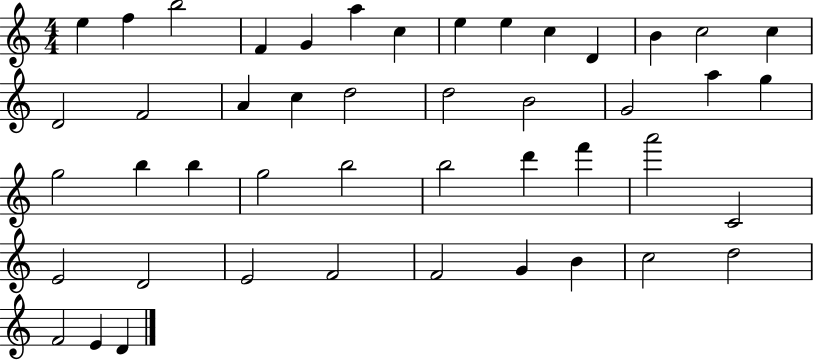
{
  \clef treble
  \numericTimeSignature
  \time 4/4
  \key c \major
  e''4 f''4 b''2 | f'4 g'4 a''4 c''4 | e''4 e''4 c''4 d'4 | b'4 c''2 c''4 | \break d'2 f'2 | a'4 c''4 d''2 | d''2 b'2 | g'2 a''4 g''4 | \break g''2 b''4 b''4 | g''2 b''2 | b''2 d'''4 f'''4 | a'''2 c'2 | \break e'2 d'2 | e'2 f'2 | f'2 g'4 b'4 | c''2 d''2 | \break f'2 e'4 d'4 | \bar "|."
}